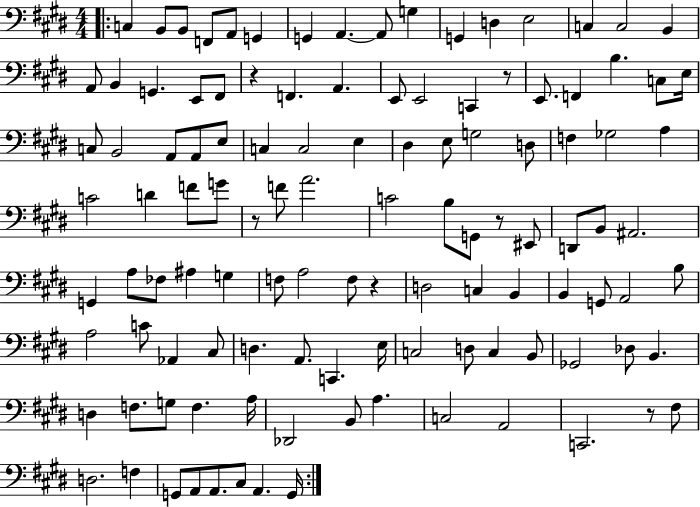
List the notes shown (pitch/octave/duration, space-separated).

C3/q B2/e B2/e F2/e A2/e G2/q G2/q A2/q. A2/e G3/q G2/q D3/q E3/h C3/q C3/h B2/q A2/e B2/q G2/q. E2/e F#2/e R/q F2/q. A2/q. E2/e E2/h C2/q R/e E2/e. F2/q B3/q. C3/e E3/s C3/e B2/h A2/e A2/e E3/e C3/q C3/h E3/q D#3/q E3/e G3/h D3/e F3/q Gb3/h A3/q C4/h D4/q F4/e G4/e R/e F4/e A4/h. C4/h B3/e G2/e R/e E#2/e D2/e B2/e A#2/h. G2/q A3/e Fb3/e A#3/q G3/q F3/e A3/h F3/e R/q D3/h C3/q B2/q B2/q G2/e A2/h B3/e A3/h C4/e Ab2/q C#3/e D3/q. A2/e. C2/q. E3/s C3/h D3/e C3/q B2/e Gb2/h Db3/e B2/q. D3/q F3/e. G3/e F3/q. A3/s Db2/h B2/e A3/q. C3/h A2/h C2/h. R/e F#3/e D3/h. F3/q G2/e A2/e A2/e. C#3/e A2/q. G2/s